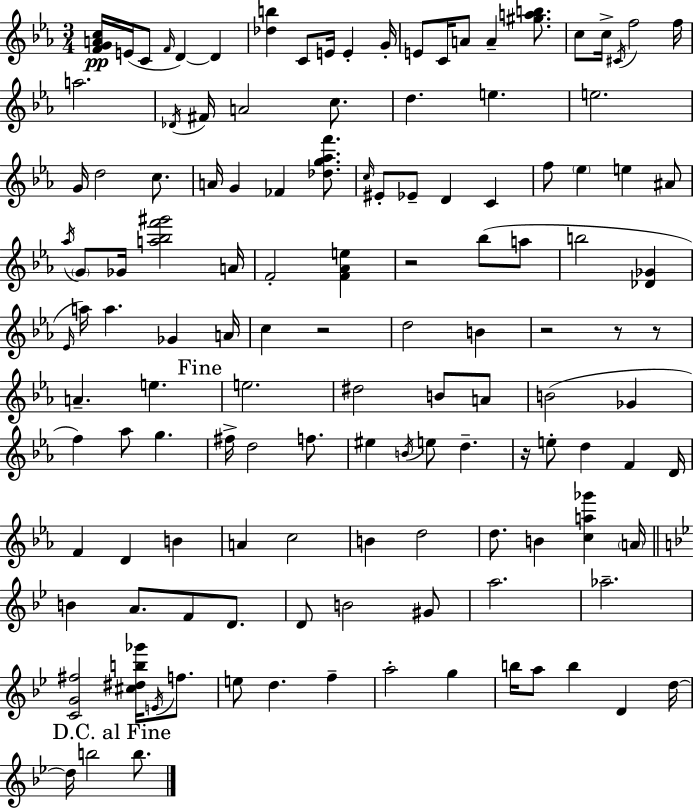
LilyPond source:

{
  \clef treble
  \numericTimeSignature
  \time 3/4
  \key ees \major
  <f' g' a' c''>16\pp e'16( c'8 \grace { f'16 }) d'4~ d'4 | <des'' b''>4 c'8 e'16 e'4-. g'16-. | e'8 c'16 a'8 a'4-- <gis'' a'' b''>8. | c''8 c''16-> \acciaccatura { cis'16 } f''2 f''16 | \break a''2. | \acciaccatura { des'16 } fis'16 a'2 c''8. | d''4. e''4. | e''2. | \break g'16 d''2 c''8. | a'16 g'4 fes'4 <des'' g'' aes'' f'''>8. | \grace { c''16 } eis'8-. ees'8-- d'4 c'4 | f''8 \parenthesize ees''4 e''4 ais'8 | \break \acciaccatura { aes''16 } \parenthesize g'8 ges'16 <a'' bes'' f''' gis'''>2 a'16 | f'2-. <f' aes' e''>4 | r2 bes''8( a''8 | b''2 <des' ges'>4 | \break \grace { ees'16 }) a''16 a''4. ges'4 a'16 | c''4 r2 | d''2 b'4 | r2 r8 r8 | \break a'4.-- e''4. | \once \override Score.RehearsalMark.break-visibility = #begin-of-line-invisible \once \override Score.RehearsalMark.self-alignment-X = #RIGHT \mark "Fine" e''2. | dis''2 b'8 a'8 | b'2( ges'4 | \break f''4) aes''8 g''4. | fis''16-> d''2 f''8. | eis''4 \acciaccatura { b'16 } e''8 d''4.-- | r16 e''8-. d''4 f'4 d'16 | \break f'4 d'4 b'4 | a'4 c''2 | b'4 d''2 | d''8. b'4 <c'' a'' ges'''>4 \parenthesize a'16 | \break \bar "||" \break \key g \minor b'4 a'8. f'8 d'8. | d'8 b'2 gis'8 | a''2. | aes''2.-- | \break <c' g' fis''>2 <cis'' dis'' b'' ges'''>16 \acciaccatura { e'16 } f''8. | e''8 d''4. f''4-- | a''2-. g''4 | b''16 a''8 b''4 d'4 d''16~ | \break d''16 b''2 b''8. | \once \override Score.RehearsalMark.break-visibility = #begin-of-line-invisible \once \override Score.RehearsalMark.self-alignment-X = #RIGHT \mark "D.C. al Fine" \bar "|."
}